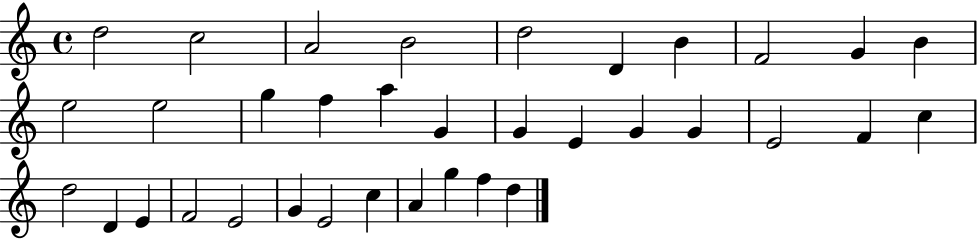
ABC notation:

X:1
T:
M:C
L:1/8
K:C
d4 c4 | A4 B4 | d4 D2 B2 | F4 G2 B2 |
e4 e4 | g2 f2 a2 G2 | G2 E2 G2 G2 | E4 F2 c2 |
d4 D2 E2 | F4 E4 | G2 E4 c2 | A2 g2 f2 d2 |]